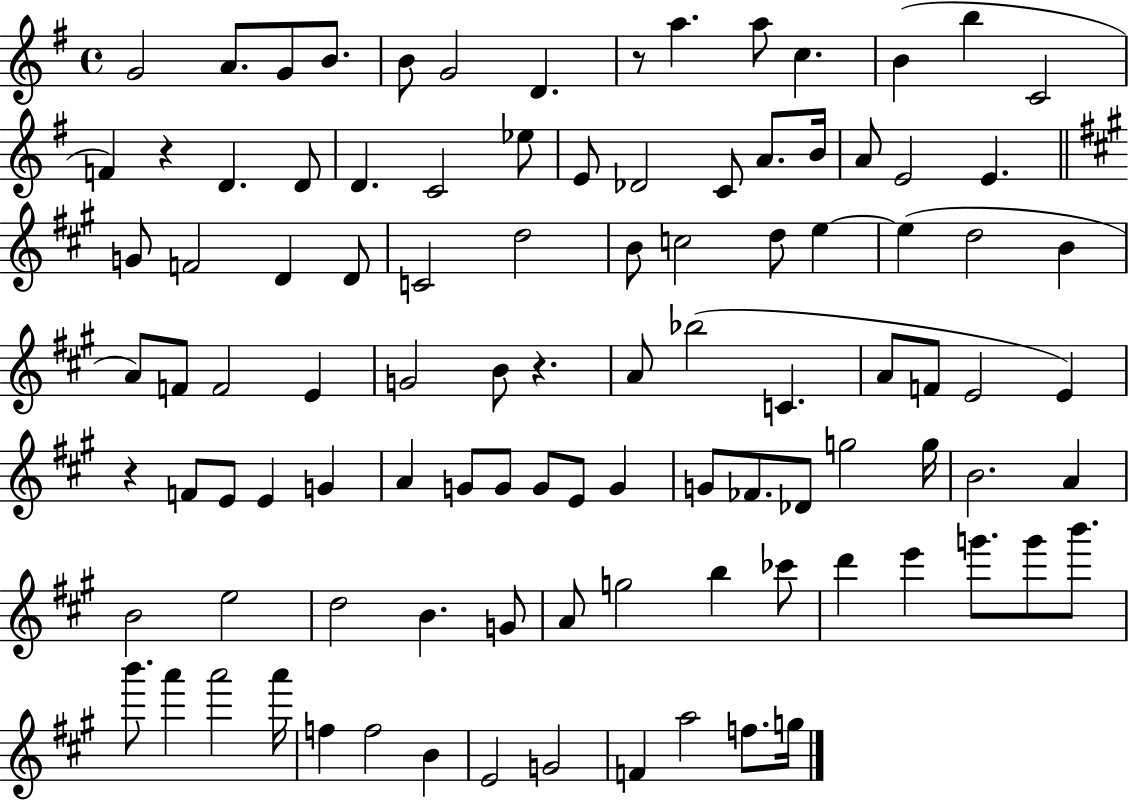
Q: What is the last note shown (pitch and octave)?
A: G5